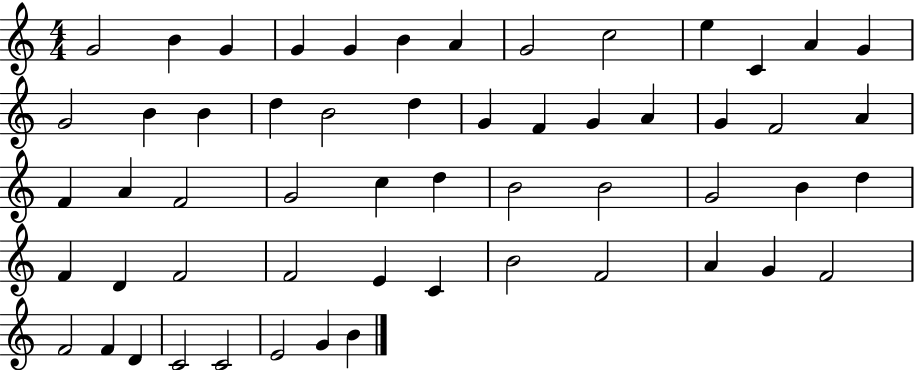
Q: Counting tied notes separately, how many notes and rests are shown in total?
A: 56